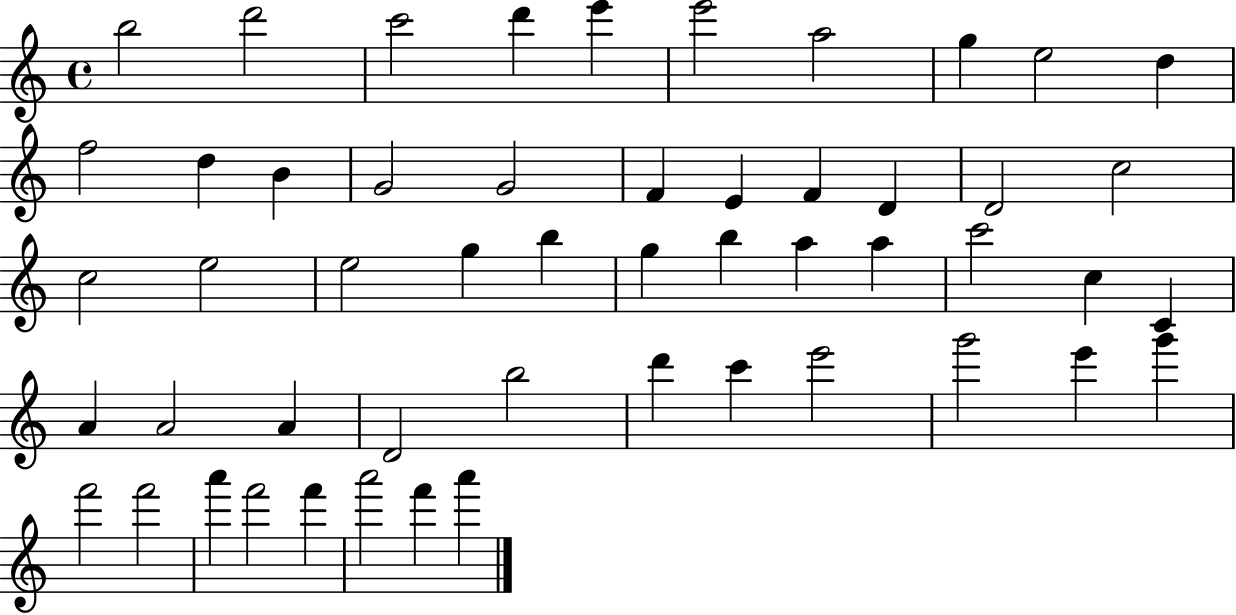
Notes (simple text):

B5/h D6/h C6/h D6/q E6/q E6/h A5/h G5/q E5/h D5/q F5/h D5/q B4/q G4/h G4/h F4/q E4/q F4/q D4/q D4/h C5/h C5/h E5/h E5/h G5/q B5/q G5/q B5/q A5/q A5/q C6/h C5/q C4/q A4/q A4/h A4/q D4/h B5/h D6/q C6/q E6/h G6/h E6/q G6/q F6/h F6/h A6/q F6/h F6/q A6/h F6/q A6/q